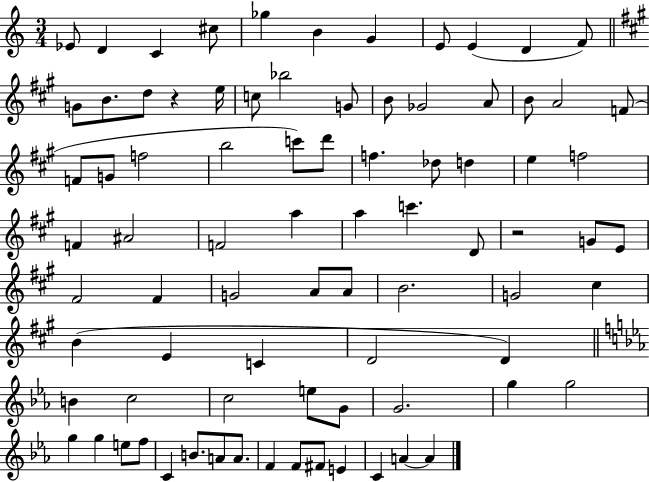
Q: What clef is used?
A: treble